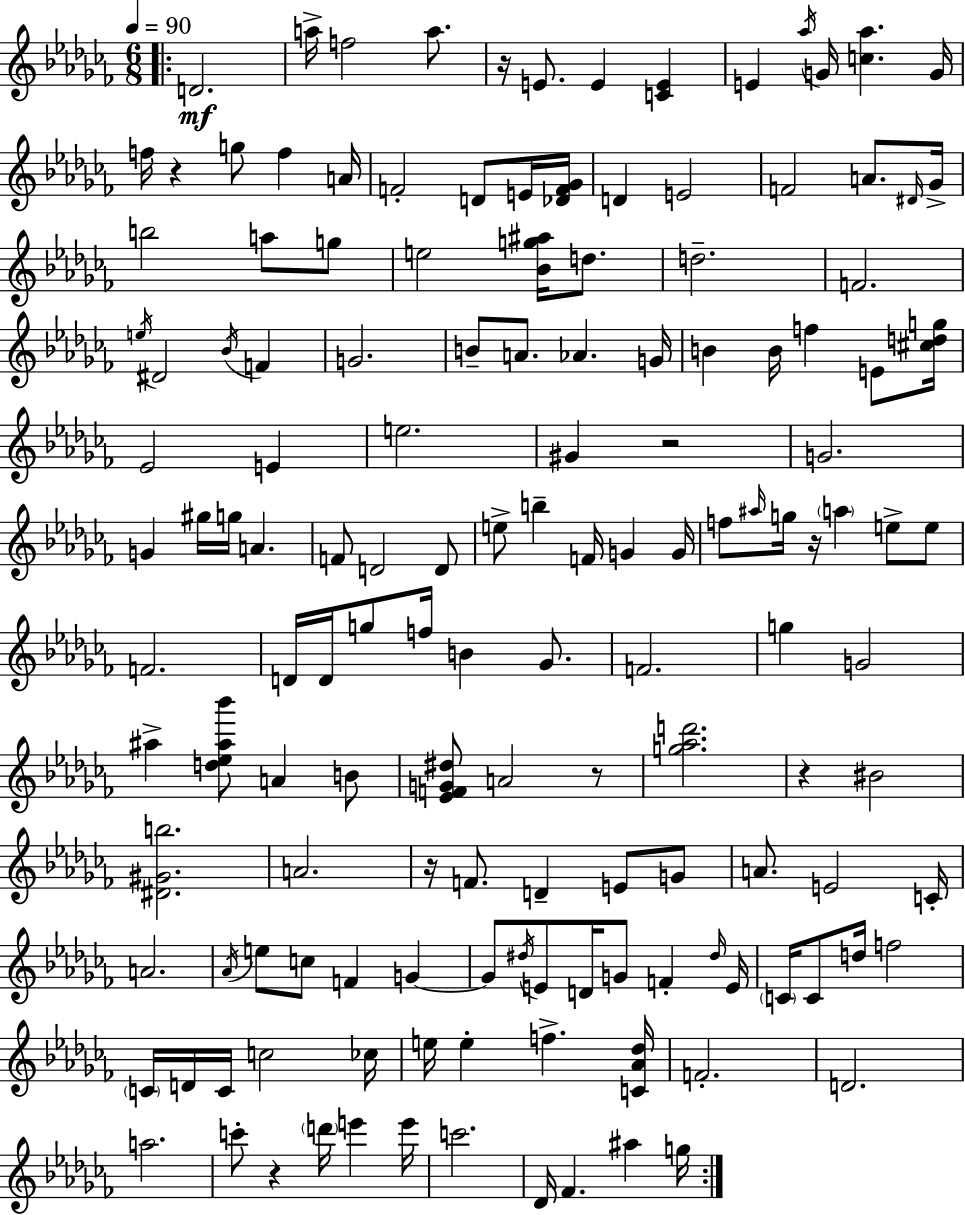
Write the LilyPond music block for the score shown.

{
  \clef treble
  \numericTimeSignature
  \time 6/8
  \key aes \minor
  \tempo 4 = 90
  \repeat volta 2 { \bar ".|:" d'2.\mf | a''16-> f''2 a''8. | r16 e'8. e'4 <c' e'>4 | e'4 \acciaccatura { aes''16 } g'16 <c'' aes''>4. g'16 | \break f''16 r4 g''8 f''4 a'16 | f'2-. d'8 e'16 <des' f' ges'>16 | d'4 e'2 | f'2 a'8. \grace { dis'16 } ges'16-> | \break b''2 a''8 g''8 | e''2 <bes' g'' ais''>16 d''8. | d''2.-- | f'2. | \break \acciaccatura { e''16 } dis'2 \acciaccatura { bes'16 } f'4 | g'2. | b'8-- a'8. aes'4. g'16 | b'4 b'16 f''4 e'8 <cis'' d'' g''>16 | \break ees'2 e'4 | e''2. | gis'4 r2 | g'2. | \break g'4 gis''16 g''16 a'4. | f'8 d'2 d'8 | e''8-> b''4-- f'16 g'4 g'16 | f''8 \grace { ais''16 } g''16 r16 \parenthesize a''4 e''8-> e''8 | \break f'2. | d'16 d'16 g''8 f''16 b'4 ges'8. | f'2. | g''4 g'2 | \break ais''4-> <d'' ees'' ais'' bes'''>8 a'4 b'8 | <ees' f' g' dis''>8 a'2 r8 | <g'' aes'' d'''>2. | r4 bis'2 | \break <dis' gis' b''>2. | a'2. | r16 f'8. d'4-- e'8 g'8 | a'8. e'2 c'16-. | \break a'2. | \acciaccatura { aes'16 } e''8 c''8 f'4 g'4~ | g'8 \acciaccatura { dis''16 } e'8 d'16 g'8 f'4-. \grace { dis''16 } e'16 | \parenthesize c'16 c'8 d''16 f''2 | \break \parenthesize c'16 d'16 c'16 c''2 ces''16 | e''16 e''4-. f''4.-> <c' aes' des''>16 | f'2.-. | d'2. | \break a''2. | c'''8-. r4 \parenthesize d'''16 e'''4 e'''16 | c'''2. | des'16 fes'4. ais''4 g''16 | \break }
}